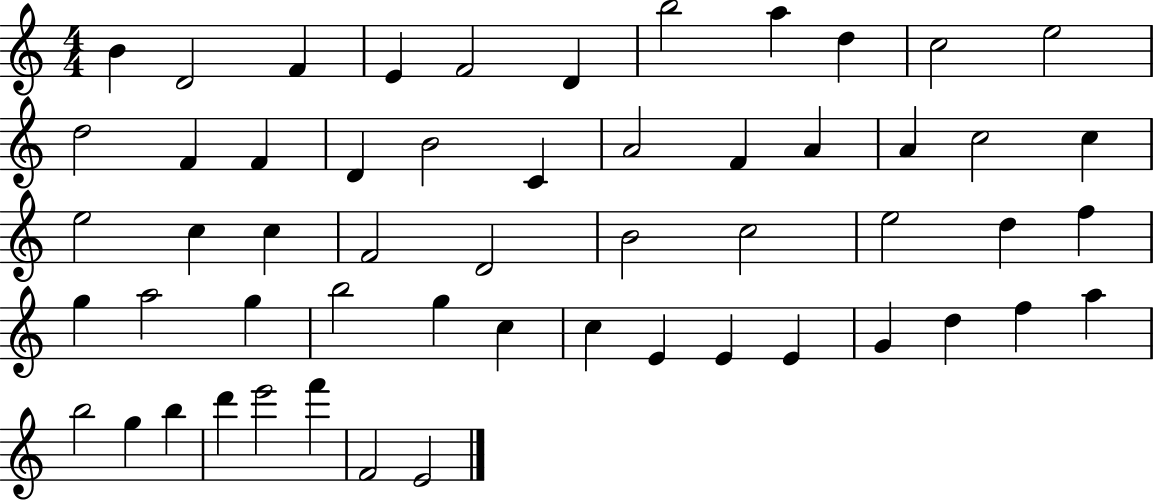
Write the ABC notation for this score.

X:1
T:
M:4/4
L:1/8
K:C
B2 D4 F2 | E2 F4 D2 | b4 a2 d2 | c4 e4 |
d4 F2 F2 | D2 B4 C2 | A4 F2 A2 | A2 c4 c2 |
e4 c2 c2 | F4 D4 | B4 c4 | e4 d2 f2 |
g2 a4 g2 | b4 g2 c2 | c2 E2 E2 E2 | G2 d2 f2 a2 |
b4 g2 b2 | d'2 e'4 f'2 | F4 E4 |]